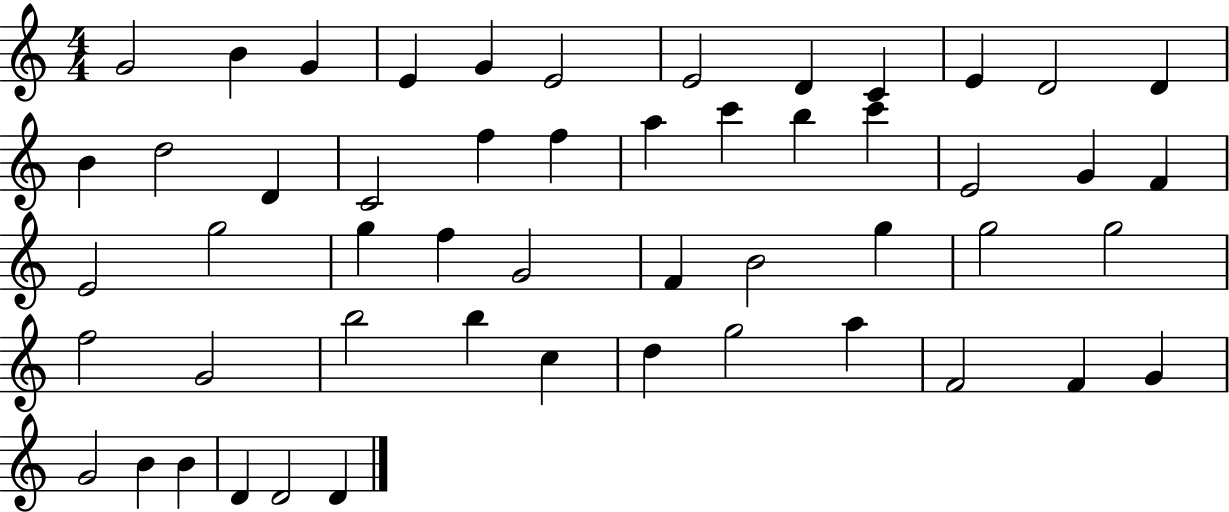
X:1
T:
M:4/4
L:1/8
K:C
G4 B2 G2 | E2 G2 E4 | E4 D2 C2 | E2 D4 D2 |
B2 d4 D2 | C4 f2 f2 | a2 c'2 b2 c'2 | E4 G2 F2 |
E4 g4 | g2 f2 G4 | F2 B4 g2 | g4 g4 |
f4 G4 | b4 b2 c2 | d2 g4 a2 | F4 F2 G2 |
G4 B2 B2 | D2 D4 D2 |]